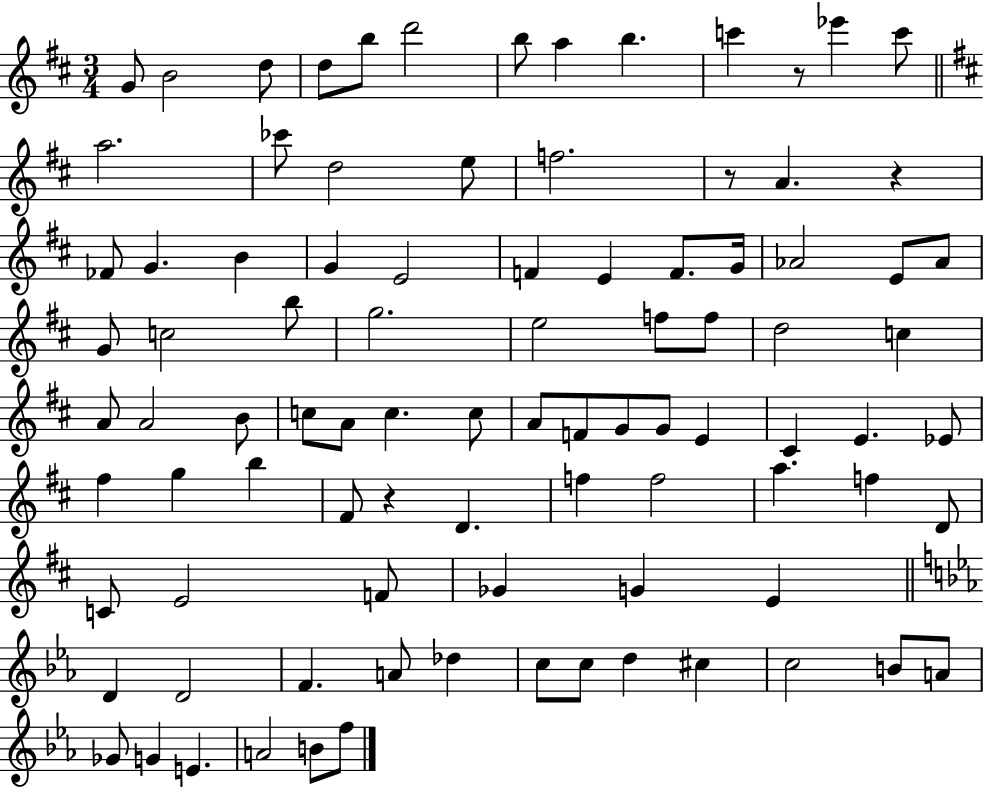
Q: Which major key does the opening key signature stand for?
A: D major